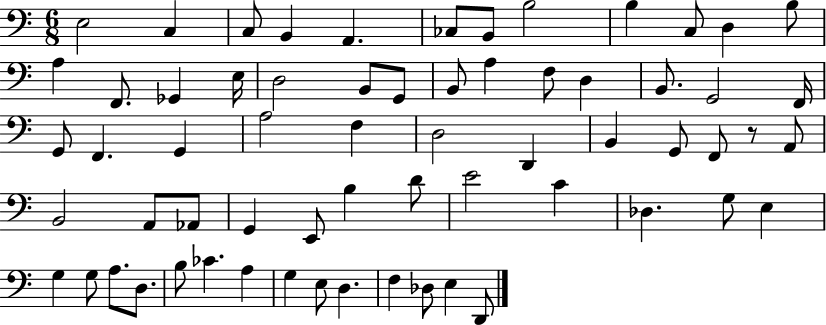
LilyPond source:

{
  \clef bass
  \numericTimeSignature
  \time 6/8
  \key c \major
  e2 c4 | c8 b,4 a,4. | ces8 b,8 b2 | b4 c8 d4 b8 | \break a4 f,8. ges,4 e16 | d2 b,8 g,8 | b,8 a4 f8 d4 | b,8. g,2 f,16 | \break g,8 f,4. g,4 | a2 f4 | d2 d,4 | b,4 g,8 f,8 r8 a,8 | \break b,2 a,8 aes,8 | g,4 e,8 b4 d'8 | e'2 c'4 | des4. g8 e4 | \break g4 g8 a8. d8. | b8 ces'4. a4 | g4 e8 d4. | f4 des8 e4 d,8 | \break \bar "|."
}